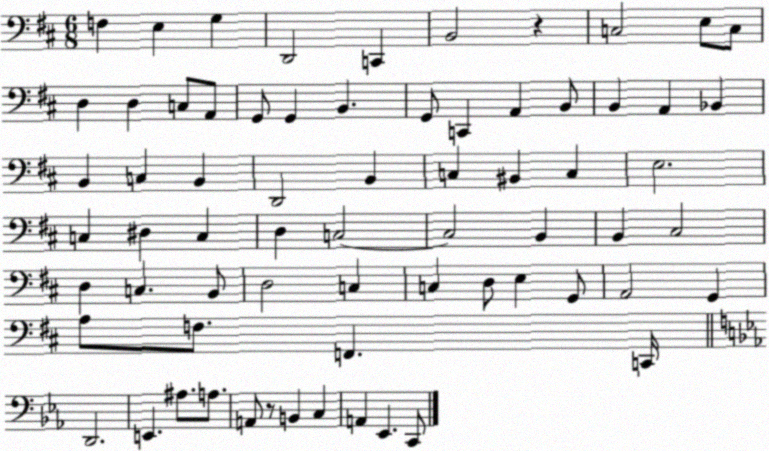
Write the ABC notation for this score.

X:1
T:
M:6/8
L:1/8
K:D clef=bass
=F,2 E,2 G,2 | D,,4 =C,,2 | B,,4 z2 | =C,4 E, =C, |
D,2 D,2 =C, A,, | G,, G,,2 B,,3 | G,, =C,,2 A,,2 B,, | B,,2 A,,2 _B,,2 |
B,,2 =C,2 B,,2 | D,,4 B,,2 | =C,2 ^B,,2 =C,2 | E,6 |
=C,2 ^D,2 =C,2 | D,2 =C,4- | =C,4 B,,2 | B,,2 C,4 |
D,2 =C,3 B,, | D,4 =C,2 | =C,2 D, E,2 G,, | A,,4 G,,2 |
A, =F,3/2 =F,,3 =C,,/2 ||
K:Eb clef=bass
D,,6 | =E,,3 ^A,3/2 =A,3/2 | =A,, z =B,,2 C,2 | =A,,2 E,,3 C,, |]